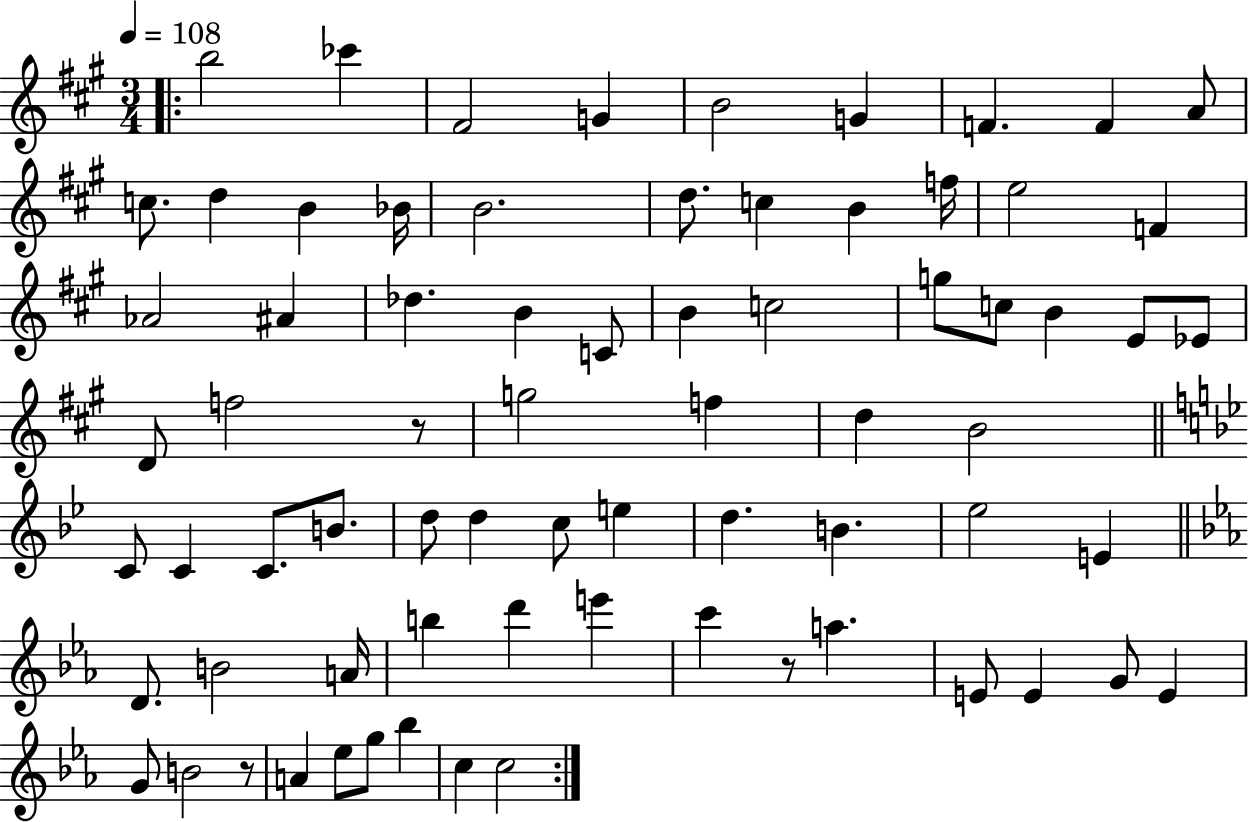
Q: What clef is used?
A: treble